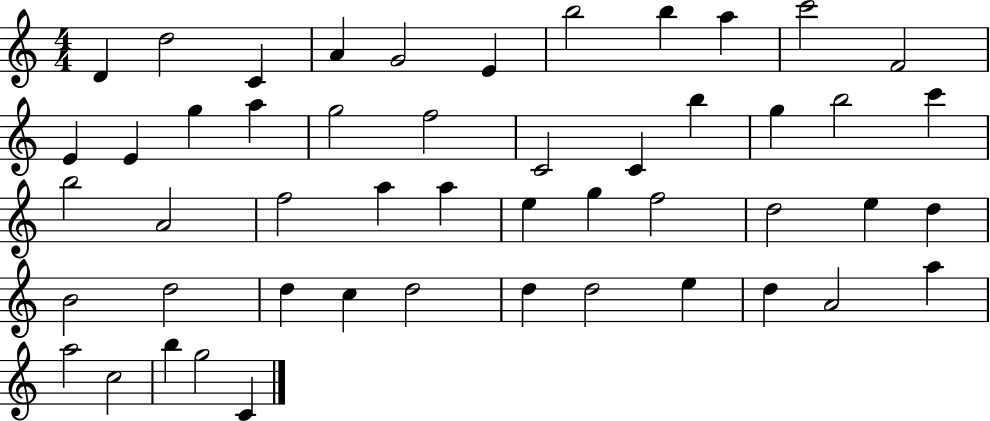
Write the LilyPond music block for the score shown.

{
  \clef treble
  \numericTimeSignature
  \time 4/4
  \key c \major
  d'4 d''2 c'4 | a'4 g'2 e'4 | b''2 b''4 a''4 | c'''2 f'2 | \break e'4 e'4 g''4 a''4 | g''2 f''2 | c'2 c'4 b''4 | g''4 b''2 c'''4 | \break b''2 a'2 | f''2 a''4 a''4 | e''4 g''4 f''2 | d''2 e''4 d''4 | \break b'2 d''2 | d''4 c''4 d''2 | d''4 d''2 e''4 | d''4 a'2 a''4 | \break a''2 c''2 | b''4 g''2 c'4 | \bar "|."
}